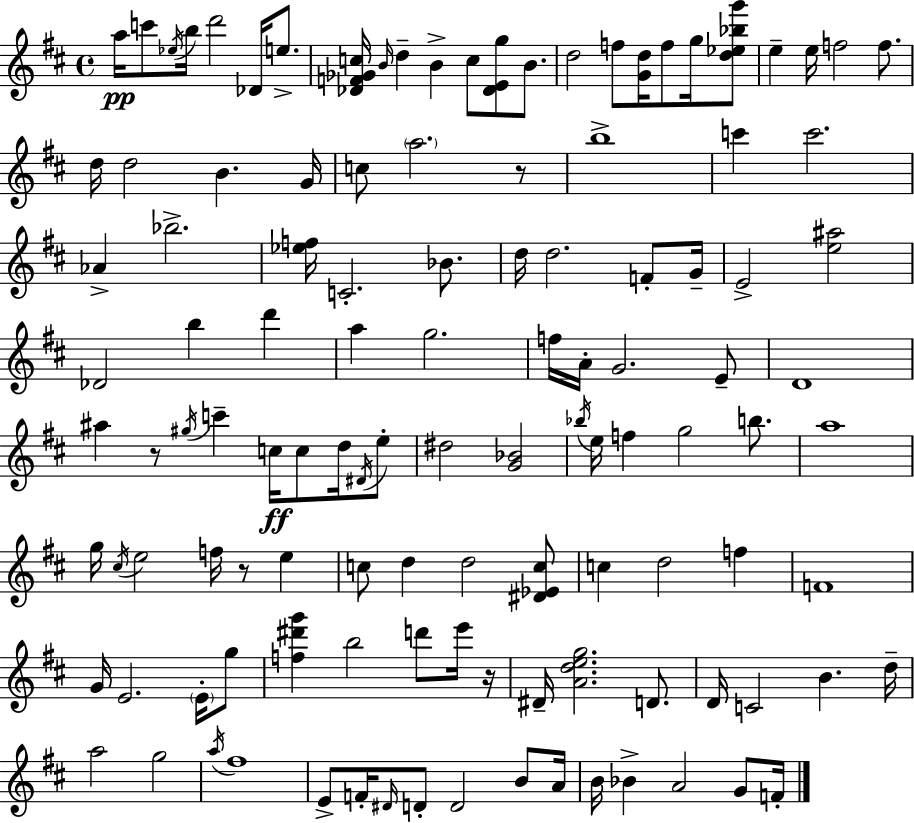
{
  \clef treble
  \time 4/4
  \defaultTimeSignature
  \key d \major
  a''16\pp c'''8 \acciaccatura { ees''16 } b''16 d'''2 des'16 e''8.-> | <des' f' ges' c''>16 \grace { b'16 } d''4-- b'4-> c''8 <des' e' g''>8 b'8. | d''2 f''8 <g' d''>16 f''8 g''16 <d'' ees'' bes'' g'''>8 | e''4-- e''16 f''2 f''8. | \break d''16 d''2 b'4. g'16 | c''8 \parenthesize a''2. r8 | b''1-> | c'''4 c'''2. | \break aes'4-> bes''2.-> | <ees'' f''>16 c'2.-. bes'8. | d''16 d''2. f'8-. g'16-- | e'2-> <e'' ais''>2 | \break des'2 b''4 d'''4 | a''4 g''2. | f''16 a'16-. g'2. e'8-- | d'1 | \break ais''4 r8 \acciaccatura { gis''16 } c'''4-- c''16\ff c''8 d''16 \acciaccatura { dis'16 } e''8-. | dis''2 <g' bes'>2 | \acciaccatura { bes''16 } e''16 f''4 g''2 b''8. | a''1 | \break g''16 \acciaccatura { cis''16 } e''2 f''16 r8 e''4 | c''8 d''4 d''2 <dis' ees' c''>8 | c''4 d''2 f''4 | f'1 | \break g'16 e'2. \parenthesize e'16-. g''8 | <f'' dis''' g'''>4 b''2 d'''8 e'''16 r16 | dis'16-- <a' d'' e'' g''>2. d'8. | d'16 c'2 b'4. d''16-- | \break a''2 g''2 | \acciaccatura { a''16 } fis''1 | e'8-> f'16-. \grace { dis'16 } d'8-. d'2 b'8 a'16 | b'16 bes'4-> a'2 g'8 f'16-. | \break \bar "|."
}